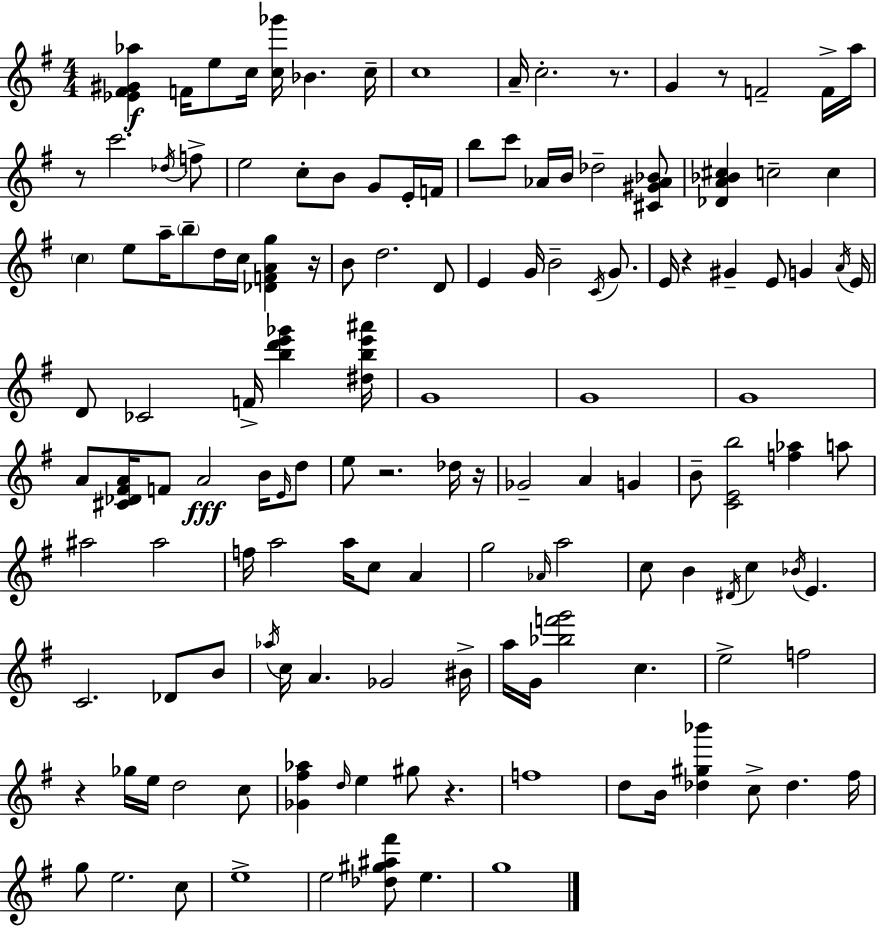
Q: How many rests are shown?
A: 9